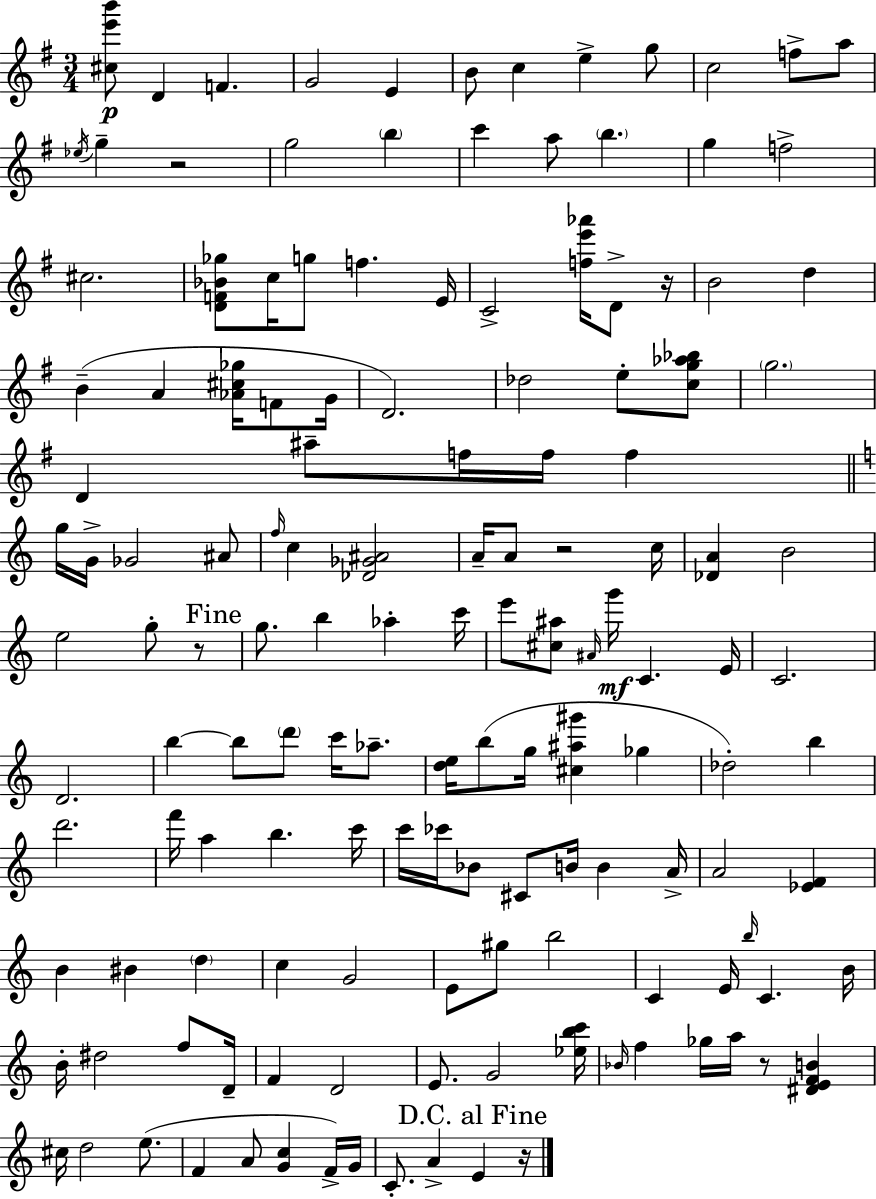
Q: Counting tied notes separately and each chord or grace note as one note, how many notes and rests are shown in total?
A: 143